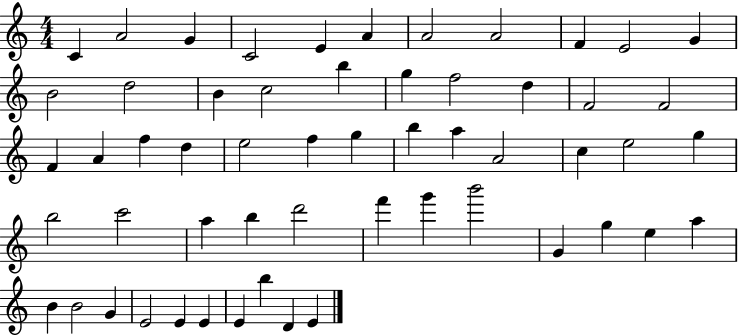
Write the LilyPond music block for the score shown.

{
  \clef treble
  \numericTimeSignature
  \time 4/4
  \key c \major
  c'4 a'2 g'4 | c'2 e'4 a'4 | a'2 a'2 | f'4 e'2 g'4 | \break b'2 d''2 | b'4 c''2 b''4 | g''4 f''2 d''4 | f'2 f'2 | \break f'4 a'4 f''4 d''4 | e''2 f''4 g''4 | b''4 a''4 a'2 | c''4 e''2 g''4 | \break b''2 c'''2 | a''4 b''4 d'''2 | f'''4 g'''4 b'''2 | g'4 g''4 e''4 a''4 | \break b'4 b'2 g'4 | e'2 e'4 e'4 | e'4 b''4 d'4 e'4 | \bar "|."
}